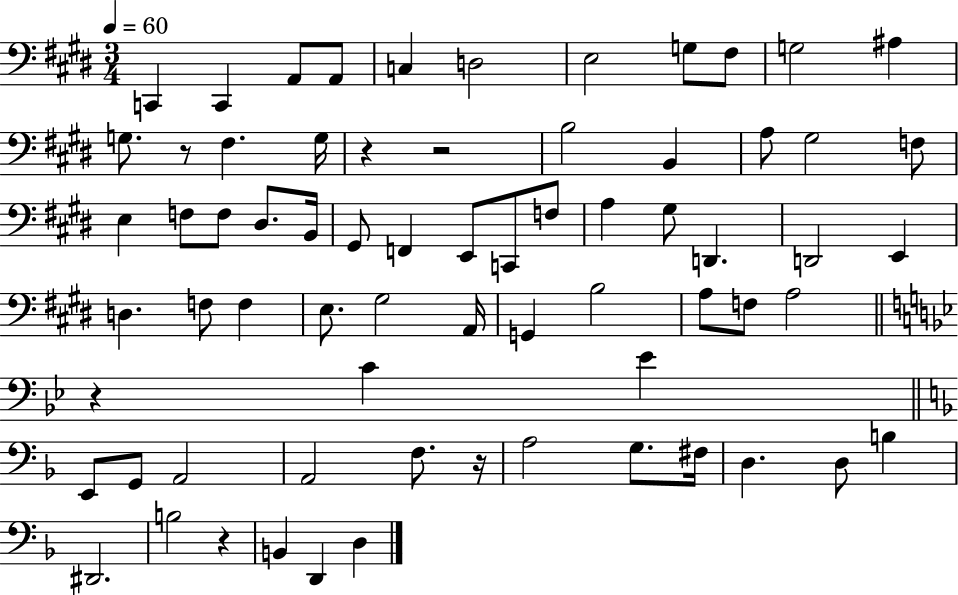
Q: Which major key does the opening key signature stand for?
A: E major